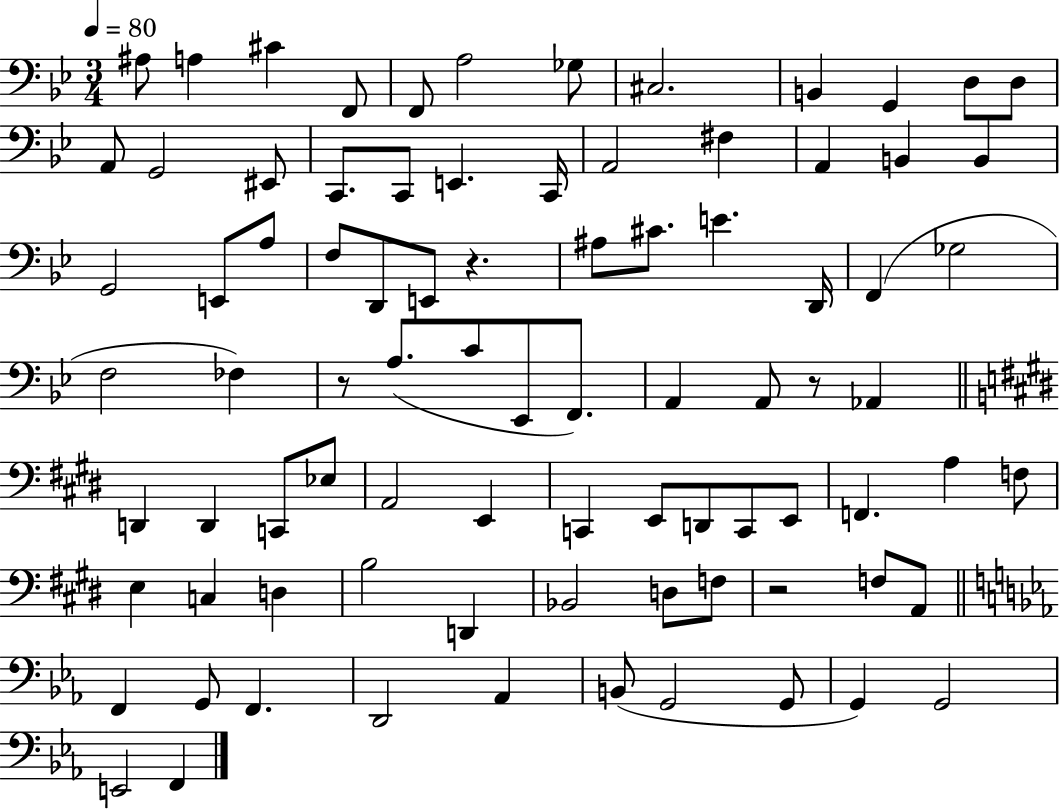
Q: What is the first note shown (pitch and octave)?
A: A#3